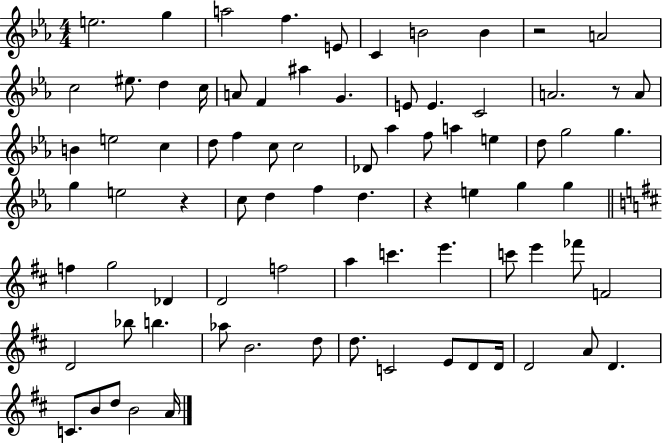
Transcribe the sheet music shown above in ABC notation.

X:1
T:
M:4/4
L:1/8
K:Eb
=e6 g2 | =a4 f3 =E | C2 =B4 =B2 | z4 =A4 |
c4 ^e3/2 d2 c/2 | =A F2 ^a2 G3 | =E =E3 C4 | =A6 z =A |
=B2 =e4 c2 | d f2 c c4 | _D a2 f =a2 =e2 | d g4 g3 |
g2 =e4 z2 | c d2 f2 d3 | z2 =e2 g2 g2 ||
K:D
=f2 g4 _D2 | D4 =f4 | a2 =c'3 e'3 | =c' e'2 _f' =F4 |
D4 _b =b3 | _a B6 d | d3/2 =C4 E D D/2 | D4 A D3 |
=C3/2 B d B4 A/2 |]